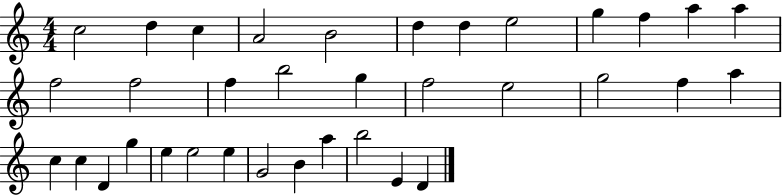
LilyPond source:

{
  \clef treble
  \numericTimeSignature
  \time 4/4
  \key c \major
  c''2 d''4 c''4 | a'2 b'2 | d''4 d''4 e''2 | g''4 f''4 a''4 a''4 | \break f''2 f''2 | f''4 b''2 g''4 | f''2 e''2 | g''2 f''4 a''4 | \break c''4 c''4 d'4 g''4 | e''4 e''2 e''4 | g'2 b'4 a''4 | b''2 e'4 d'4 | \break \bar "|."
}